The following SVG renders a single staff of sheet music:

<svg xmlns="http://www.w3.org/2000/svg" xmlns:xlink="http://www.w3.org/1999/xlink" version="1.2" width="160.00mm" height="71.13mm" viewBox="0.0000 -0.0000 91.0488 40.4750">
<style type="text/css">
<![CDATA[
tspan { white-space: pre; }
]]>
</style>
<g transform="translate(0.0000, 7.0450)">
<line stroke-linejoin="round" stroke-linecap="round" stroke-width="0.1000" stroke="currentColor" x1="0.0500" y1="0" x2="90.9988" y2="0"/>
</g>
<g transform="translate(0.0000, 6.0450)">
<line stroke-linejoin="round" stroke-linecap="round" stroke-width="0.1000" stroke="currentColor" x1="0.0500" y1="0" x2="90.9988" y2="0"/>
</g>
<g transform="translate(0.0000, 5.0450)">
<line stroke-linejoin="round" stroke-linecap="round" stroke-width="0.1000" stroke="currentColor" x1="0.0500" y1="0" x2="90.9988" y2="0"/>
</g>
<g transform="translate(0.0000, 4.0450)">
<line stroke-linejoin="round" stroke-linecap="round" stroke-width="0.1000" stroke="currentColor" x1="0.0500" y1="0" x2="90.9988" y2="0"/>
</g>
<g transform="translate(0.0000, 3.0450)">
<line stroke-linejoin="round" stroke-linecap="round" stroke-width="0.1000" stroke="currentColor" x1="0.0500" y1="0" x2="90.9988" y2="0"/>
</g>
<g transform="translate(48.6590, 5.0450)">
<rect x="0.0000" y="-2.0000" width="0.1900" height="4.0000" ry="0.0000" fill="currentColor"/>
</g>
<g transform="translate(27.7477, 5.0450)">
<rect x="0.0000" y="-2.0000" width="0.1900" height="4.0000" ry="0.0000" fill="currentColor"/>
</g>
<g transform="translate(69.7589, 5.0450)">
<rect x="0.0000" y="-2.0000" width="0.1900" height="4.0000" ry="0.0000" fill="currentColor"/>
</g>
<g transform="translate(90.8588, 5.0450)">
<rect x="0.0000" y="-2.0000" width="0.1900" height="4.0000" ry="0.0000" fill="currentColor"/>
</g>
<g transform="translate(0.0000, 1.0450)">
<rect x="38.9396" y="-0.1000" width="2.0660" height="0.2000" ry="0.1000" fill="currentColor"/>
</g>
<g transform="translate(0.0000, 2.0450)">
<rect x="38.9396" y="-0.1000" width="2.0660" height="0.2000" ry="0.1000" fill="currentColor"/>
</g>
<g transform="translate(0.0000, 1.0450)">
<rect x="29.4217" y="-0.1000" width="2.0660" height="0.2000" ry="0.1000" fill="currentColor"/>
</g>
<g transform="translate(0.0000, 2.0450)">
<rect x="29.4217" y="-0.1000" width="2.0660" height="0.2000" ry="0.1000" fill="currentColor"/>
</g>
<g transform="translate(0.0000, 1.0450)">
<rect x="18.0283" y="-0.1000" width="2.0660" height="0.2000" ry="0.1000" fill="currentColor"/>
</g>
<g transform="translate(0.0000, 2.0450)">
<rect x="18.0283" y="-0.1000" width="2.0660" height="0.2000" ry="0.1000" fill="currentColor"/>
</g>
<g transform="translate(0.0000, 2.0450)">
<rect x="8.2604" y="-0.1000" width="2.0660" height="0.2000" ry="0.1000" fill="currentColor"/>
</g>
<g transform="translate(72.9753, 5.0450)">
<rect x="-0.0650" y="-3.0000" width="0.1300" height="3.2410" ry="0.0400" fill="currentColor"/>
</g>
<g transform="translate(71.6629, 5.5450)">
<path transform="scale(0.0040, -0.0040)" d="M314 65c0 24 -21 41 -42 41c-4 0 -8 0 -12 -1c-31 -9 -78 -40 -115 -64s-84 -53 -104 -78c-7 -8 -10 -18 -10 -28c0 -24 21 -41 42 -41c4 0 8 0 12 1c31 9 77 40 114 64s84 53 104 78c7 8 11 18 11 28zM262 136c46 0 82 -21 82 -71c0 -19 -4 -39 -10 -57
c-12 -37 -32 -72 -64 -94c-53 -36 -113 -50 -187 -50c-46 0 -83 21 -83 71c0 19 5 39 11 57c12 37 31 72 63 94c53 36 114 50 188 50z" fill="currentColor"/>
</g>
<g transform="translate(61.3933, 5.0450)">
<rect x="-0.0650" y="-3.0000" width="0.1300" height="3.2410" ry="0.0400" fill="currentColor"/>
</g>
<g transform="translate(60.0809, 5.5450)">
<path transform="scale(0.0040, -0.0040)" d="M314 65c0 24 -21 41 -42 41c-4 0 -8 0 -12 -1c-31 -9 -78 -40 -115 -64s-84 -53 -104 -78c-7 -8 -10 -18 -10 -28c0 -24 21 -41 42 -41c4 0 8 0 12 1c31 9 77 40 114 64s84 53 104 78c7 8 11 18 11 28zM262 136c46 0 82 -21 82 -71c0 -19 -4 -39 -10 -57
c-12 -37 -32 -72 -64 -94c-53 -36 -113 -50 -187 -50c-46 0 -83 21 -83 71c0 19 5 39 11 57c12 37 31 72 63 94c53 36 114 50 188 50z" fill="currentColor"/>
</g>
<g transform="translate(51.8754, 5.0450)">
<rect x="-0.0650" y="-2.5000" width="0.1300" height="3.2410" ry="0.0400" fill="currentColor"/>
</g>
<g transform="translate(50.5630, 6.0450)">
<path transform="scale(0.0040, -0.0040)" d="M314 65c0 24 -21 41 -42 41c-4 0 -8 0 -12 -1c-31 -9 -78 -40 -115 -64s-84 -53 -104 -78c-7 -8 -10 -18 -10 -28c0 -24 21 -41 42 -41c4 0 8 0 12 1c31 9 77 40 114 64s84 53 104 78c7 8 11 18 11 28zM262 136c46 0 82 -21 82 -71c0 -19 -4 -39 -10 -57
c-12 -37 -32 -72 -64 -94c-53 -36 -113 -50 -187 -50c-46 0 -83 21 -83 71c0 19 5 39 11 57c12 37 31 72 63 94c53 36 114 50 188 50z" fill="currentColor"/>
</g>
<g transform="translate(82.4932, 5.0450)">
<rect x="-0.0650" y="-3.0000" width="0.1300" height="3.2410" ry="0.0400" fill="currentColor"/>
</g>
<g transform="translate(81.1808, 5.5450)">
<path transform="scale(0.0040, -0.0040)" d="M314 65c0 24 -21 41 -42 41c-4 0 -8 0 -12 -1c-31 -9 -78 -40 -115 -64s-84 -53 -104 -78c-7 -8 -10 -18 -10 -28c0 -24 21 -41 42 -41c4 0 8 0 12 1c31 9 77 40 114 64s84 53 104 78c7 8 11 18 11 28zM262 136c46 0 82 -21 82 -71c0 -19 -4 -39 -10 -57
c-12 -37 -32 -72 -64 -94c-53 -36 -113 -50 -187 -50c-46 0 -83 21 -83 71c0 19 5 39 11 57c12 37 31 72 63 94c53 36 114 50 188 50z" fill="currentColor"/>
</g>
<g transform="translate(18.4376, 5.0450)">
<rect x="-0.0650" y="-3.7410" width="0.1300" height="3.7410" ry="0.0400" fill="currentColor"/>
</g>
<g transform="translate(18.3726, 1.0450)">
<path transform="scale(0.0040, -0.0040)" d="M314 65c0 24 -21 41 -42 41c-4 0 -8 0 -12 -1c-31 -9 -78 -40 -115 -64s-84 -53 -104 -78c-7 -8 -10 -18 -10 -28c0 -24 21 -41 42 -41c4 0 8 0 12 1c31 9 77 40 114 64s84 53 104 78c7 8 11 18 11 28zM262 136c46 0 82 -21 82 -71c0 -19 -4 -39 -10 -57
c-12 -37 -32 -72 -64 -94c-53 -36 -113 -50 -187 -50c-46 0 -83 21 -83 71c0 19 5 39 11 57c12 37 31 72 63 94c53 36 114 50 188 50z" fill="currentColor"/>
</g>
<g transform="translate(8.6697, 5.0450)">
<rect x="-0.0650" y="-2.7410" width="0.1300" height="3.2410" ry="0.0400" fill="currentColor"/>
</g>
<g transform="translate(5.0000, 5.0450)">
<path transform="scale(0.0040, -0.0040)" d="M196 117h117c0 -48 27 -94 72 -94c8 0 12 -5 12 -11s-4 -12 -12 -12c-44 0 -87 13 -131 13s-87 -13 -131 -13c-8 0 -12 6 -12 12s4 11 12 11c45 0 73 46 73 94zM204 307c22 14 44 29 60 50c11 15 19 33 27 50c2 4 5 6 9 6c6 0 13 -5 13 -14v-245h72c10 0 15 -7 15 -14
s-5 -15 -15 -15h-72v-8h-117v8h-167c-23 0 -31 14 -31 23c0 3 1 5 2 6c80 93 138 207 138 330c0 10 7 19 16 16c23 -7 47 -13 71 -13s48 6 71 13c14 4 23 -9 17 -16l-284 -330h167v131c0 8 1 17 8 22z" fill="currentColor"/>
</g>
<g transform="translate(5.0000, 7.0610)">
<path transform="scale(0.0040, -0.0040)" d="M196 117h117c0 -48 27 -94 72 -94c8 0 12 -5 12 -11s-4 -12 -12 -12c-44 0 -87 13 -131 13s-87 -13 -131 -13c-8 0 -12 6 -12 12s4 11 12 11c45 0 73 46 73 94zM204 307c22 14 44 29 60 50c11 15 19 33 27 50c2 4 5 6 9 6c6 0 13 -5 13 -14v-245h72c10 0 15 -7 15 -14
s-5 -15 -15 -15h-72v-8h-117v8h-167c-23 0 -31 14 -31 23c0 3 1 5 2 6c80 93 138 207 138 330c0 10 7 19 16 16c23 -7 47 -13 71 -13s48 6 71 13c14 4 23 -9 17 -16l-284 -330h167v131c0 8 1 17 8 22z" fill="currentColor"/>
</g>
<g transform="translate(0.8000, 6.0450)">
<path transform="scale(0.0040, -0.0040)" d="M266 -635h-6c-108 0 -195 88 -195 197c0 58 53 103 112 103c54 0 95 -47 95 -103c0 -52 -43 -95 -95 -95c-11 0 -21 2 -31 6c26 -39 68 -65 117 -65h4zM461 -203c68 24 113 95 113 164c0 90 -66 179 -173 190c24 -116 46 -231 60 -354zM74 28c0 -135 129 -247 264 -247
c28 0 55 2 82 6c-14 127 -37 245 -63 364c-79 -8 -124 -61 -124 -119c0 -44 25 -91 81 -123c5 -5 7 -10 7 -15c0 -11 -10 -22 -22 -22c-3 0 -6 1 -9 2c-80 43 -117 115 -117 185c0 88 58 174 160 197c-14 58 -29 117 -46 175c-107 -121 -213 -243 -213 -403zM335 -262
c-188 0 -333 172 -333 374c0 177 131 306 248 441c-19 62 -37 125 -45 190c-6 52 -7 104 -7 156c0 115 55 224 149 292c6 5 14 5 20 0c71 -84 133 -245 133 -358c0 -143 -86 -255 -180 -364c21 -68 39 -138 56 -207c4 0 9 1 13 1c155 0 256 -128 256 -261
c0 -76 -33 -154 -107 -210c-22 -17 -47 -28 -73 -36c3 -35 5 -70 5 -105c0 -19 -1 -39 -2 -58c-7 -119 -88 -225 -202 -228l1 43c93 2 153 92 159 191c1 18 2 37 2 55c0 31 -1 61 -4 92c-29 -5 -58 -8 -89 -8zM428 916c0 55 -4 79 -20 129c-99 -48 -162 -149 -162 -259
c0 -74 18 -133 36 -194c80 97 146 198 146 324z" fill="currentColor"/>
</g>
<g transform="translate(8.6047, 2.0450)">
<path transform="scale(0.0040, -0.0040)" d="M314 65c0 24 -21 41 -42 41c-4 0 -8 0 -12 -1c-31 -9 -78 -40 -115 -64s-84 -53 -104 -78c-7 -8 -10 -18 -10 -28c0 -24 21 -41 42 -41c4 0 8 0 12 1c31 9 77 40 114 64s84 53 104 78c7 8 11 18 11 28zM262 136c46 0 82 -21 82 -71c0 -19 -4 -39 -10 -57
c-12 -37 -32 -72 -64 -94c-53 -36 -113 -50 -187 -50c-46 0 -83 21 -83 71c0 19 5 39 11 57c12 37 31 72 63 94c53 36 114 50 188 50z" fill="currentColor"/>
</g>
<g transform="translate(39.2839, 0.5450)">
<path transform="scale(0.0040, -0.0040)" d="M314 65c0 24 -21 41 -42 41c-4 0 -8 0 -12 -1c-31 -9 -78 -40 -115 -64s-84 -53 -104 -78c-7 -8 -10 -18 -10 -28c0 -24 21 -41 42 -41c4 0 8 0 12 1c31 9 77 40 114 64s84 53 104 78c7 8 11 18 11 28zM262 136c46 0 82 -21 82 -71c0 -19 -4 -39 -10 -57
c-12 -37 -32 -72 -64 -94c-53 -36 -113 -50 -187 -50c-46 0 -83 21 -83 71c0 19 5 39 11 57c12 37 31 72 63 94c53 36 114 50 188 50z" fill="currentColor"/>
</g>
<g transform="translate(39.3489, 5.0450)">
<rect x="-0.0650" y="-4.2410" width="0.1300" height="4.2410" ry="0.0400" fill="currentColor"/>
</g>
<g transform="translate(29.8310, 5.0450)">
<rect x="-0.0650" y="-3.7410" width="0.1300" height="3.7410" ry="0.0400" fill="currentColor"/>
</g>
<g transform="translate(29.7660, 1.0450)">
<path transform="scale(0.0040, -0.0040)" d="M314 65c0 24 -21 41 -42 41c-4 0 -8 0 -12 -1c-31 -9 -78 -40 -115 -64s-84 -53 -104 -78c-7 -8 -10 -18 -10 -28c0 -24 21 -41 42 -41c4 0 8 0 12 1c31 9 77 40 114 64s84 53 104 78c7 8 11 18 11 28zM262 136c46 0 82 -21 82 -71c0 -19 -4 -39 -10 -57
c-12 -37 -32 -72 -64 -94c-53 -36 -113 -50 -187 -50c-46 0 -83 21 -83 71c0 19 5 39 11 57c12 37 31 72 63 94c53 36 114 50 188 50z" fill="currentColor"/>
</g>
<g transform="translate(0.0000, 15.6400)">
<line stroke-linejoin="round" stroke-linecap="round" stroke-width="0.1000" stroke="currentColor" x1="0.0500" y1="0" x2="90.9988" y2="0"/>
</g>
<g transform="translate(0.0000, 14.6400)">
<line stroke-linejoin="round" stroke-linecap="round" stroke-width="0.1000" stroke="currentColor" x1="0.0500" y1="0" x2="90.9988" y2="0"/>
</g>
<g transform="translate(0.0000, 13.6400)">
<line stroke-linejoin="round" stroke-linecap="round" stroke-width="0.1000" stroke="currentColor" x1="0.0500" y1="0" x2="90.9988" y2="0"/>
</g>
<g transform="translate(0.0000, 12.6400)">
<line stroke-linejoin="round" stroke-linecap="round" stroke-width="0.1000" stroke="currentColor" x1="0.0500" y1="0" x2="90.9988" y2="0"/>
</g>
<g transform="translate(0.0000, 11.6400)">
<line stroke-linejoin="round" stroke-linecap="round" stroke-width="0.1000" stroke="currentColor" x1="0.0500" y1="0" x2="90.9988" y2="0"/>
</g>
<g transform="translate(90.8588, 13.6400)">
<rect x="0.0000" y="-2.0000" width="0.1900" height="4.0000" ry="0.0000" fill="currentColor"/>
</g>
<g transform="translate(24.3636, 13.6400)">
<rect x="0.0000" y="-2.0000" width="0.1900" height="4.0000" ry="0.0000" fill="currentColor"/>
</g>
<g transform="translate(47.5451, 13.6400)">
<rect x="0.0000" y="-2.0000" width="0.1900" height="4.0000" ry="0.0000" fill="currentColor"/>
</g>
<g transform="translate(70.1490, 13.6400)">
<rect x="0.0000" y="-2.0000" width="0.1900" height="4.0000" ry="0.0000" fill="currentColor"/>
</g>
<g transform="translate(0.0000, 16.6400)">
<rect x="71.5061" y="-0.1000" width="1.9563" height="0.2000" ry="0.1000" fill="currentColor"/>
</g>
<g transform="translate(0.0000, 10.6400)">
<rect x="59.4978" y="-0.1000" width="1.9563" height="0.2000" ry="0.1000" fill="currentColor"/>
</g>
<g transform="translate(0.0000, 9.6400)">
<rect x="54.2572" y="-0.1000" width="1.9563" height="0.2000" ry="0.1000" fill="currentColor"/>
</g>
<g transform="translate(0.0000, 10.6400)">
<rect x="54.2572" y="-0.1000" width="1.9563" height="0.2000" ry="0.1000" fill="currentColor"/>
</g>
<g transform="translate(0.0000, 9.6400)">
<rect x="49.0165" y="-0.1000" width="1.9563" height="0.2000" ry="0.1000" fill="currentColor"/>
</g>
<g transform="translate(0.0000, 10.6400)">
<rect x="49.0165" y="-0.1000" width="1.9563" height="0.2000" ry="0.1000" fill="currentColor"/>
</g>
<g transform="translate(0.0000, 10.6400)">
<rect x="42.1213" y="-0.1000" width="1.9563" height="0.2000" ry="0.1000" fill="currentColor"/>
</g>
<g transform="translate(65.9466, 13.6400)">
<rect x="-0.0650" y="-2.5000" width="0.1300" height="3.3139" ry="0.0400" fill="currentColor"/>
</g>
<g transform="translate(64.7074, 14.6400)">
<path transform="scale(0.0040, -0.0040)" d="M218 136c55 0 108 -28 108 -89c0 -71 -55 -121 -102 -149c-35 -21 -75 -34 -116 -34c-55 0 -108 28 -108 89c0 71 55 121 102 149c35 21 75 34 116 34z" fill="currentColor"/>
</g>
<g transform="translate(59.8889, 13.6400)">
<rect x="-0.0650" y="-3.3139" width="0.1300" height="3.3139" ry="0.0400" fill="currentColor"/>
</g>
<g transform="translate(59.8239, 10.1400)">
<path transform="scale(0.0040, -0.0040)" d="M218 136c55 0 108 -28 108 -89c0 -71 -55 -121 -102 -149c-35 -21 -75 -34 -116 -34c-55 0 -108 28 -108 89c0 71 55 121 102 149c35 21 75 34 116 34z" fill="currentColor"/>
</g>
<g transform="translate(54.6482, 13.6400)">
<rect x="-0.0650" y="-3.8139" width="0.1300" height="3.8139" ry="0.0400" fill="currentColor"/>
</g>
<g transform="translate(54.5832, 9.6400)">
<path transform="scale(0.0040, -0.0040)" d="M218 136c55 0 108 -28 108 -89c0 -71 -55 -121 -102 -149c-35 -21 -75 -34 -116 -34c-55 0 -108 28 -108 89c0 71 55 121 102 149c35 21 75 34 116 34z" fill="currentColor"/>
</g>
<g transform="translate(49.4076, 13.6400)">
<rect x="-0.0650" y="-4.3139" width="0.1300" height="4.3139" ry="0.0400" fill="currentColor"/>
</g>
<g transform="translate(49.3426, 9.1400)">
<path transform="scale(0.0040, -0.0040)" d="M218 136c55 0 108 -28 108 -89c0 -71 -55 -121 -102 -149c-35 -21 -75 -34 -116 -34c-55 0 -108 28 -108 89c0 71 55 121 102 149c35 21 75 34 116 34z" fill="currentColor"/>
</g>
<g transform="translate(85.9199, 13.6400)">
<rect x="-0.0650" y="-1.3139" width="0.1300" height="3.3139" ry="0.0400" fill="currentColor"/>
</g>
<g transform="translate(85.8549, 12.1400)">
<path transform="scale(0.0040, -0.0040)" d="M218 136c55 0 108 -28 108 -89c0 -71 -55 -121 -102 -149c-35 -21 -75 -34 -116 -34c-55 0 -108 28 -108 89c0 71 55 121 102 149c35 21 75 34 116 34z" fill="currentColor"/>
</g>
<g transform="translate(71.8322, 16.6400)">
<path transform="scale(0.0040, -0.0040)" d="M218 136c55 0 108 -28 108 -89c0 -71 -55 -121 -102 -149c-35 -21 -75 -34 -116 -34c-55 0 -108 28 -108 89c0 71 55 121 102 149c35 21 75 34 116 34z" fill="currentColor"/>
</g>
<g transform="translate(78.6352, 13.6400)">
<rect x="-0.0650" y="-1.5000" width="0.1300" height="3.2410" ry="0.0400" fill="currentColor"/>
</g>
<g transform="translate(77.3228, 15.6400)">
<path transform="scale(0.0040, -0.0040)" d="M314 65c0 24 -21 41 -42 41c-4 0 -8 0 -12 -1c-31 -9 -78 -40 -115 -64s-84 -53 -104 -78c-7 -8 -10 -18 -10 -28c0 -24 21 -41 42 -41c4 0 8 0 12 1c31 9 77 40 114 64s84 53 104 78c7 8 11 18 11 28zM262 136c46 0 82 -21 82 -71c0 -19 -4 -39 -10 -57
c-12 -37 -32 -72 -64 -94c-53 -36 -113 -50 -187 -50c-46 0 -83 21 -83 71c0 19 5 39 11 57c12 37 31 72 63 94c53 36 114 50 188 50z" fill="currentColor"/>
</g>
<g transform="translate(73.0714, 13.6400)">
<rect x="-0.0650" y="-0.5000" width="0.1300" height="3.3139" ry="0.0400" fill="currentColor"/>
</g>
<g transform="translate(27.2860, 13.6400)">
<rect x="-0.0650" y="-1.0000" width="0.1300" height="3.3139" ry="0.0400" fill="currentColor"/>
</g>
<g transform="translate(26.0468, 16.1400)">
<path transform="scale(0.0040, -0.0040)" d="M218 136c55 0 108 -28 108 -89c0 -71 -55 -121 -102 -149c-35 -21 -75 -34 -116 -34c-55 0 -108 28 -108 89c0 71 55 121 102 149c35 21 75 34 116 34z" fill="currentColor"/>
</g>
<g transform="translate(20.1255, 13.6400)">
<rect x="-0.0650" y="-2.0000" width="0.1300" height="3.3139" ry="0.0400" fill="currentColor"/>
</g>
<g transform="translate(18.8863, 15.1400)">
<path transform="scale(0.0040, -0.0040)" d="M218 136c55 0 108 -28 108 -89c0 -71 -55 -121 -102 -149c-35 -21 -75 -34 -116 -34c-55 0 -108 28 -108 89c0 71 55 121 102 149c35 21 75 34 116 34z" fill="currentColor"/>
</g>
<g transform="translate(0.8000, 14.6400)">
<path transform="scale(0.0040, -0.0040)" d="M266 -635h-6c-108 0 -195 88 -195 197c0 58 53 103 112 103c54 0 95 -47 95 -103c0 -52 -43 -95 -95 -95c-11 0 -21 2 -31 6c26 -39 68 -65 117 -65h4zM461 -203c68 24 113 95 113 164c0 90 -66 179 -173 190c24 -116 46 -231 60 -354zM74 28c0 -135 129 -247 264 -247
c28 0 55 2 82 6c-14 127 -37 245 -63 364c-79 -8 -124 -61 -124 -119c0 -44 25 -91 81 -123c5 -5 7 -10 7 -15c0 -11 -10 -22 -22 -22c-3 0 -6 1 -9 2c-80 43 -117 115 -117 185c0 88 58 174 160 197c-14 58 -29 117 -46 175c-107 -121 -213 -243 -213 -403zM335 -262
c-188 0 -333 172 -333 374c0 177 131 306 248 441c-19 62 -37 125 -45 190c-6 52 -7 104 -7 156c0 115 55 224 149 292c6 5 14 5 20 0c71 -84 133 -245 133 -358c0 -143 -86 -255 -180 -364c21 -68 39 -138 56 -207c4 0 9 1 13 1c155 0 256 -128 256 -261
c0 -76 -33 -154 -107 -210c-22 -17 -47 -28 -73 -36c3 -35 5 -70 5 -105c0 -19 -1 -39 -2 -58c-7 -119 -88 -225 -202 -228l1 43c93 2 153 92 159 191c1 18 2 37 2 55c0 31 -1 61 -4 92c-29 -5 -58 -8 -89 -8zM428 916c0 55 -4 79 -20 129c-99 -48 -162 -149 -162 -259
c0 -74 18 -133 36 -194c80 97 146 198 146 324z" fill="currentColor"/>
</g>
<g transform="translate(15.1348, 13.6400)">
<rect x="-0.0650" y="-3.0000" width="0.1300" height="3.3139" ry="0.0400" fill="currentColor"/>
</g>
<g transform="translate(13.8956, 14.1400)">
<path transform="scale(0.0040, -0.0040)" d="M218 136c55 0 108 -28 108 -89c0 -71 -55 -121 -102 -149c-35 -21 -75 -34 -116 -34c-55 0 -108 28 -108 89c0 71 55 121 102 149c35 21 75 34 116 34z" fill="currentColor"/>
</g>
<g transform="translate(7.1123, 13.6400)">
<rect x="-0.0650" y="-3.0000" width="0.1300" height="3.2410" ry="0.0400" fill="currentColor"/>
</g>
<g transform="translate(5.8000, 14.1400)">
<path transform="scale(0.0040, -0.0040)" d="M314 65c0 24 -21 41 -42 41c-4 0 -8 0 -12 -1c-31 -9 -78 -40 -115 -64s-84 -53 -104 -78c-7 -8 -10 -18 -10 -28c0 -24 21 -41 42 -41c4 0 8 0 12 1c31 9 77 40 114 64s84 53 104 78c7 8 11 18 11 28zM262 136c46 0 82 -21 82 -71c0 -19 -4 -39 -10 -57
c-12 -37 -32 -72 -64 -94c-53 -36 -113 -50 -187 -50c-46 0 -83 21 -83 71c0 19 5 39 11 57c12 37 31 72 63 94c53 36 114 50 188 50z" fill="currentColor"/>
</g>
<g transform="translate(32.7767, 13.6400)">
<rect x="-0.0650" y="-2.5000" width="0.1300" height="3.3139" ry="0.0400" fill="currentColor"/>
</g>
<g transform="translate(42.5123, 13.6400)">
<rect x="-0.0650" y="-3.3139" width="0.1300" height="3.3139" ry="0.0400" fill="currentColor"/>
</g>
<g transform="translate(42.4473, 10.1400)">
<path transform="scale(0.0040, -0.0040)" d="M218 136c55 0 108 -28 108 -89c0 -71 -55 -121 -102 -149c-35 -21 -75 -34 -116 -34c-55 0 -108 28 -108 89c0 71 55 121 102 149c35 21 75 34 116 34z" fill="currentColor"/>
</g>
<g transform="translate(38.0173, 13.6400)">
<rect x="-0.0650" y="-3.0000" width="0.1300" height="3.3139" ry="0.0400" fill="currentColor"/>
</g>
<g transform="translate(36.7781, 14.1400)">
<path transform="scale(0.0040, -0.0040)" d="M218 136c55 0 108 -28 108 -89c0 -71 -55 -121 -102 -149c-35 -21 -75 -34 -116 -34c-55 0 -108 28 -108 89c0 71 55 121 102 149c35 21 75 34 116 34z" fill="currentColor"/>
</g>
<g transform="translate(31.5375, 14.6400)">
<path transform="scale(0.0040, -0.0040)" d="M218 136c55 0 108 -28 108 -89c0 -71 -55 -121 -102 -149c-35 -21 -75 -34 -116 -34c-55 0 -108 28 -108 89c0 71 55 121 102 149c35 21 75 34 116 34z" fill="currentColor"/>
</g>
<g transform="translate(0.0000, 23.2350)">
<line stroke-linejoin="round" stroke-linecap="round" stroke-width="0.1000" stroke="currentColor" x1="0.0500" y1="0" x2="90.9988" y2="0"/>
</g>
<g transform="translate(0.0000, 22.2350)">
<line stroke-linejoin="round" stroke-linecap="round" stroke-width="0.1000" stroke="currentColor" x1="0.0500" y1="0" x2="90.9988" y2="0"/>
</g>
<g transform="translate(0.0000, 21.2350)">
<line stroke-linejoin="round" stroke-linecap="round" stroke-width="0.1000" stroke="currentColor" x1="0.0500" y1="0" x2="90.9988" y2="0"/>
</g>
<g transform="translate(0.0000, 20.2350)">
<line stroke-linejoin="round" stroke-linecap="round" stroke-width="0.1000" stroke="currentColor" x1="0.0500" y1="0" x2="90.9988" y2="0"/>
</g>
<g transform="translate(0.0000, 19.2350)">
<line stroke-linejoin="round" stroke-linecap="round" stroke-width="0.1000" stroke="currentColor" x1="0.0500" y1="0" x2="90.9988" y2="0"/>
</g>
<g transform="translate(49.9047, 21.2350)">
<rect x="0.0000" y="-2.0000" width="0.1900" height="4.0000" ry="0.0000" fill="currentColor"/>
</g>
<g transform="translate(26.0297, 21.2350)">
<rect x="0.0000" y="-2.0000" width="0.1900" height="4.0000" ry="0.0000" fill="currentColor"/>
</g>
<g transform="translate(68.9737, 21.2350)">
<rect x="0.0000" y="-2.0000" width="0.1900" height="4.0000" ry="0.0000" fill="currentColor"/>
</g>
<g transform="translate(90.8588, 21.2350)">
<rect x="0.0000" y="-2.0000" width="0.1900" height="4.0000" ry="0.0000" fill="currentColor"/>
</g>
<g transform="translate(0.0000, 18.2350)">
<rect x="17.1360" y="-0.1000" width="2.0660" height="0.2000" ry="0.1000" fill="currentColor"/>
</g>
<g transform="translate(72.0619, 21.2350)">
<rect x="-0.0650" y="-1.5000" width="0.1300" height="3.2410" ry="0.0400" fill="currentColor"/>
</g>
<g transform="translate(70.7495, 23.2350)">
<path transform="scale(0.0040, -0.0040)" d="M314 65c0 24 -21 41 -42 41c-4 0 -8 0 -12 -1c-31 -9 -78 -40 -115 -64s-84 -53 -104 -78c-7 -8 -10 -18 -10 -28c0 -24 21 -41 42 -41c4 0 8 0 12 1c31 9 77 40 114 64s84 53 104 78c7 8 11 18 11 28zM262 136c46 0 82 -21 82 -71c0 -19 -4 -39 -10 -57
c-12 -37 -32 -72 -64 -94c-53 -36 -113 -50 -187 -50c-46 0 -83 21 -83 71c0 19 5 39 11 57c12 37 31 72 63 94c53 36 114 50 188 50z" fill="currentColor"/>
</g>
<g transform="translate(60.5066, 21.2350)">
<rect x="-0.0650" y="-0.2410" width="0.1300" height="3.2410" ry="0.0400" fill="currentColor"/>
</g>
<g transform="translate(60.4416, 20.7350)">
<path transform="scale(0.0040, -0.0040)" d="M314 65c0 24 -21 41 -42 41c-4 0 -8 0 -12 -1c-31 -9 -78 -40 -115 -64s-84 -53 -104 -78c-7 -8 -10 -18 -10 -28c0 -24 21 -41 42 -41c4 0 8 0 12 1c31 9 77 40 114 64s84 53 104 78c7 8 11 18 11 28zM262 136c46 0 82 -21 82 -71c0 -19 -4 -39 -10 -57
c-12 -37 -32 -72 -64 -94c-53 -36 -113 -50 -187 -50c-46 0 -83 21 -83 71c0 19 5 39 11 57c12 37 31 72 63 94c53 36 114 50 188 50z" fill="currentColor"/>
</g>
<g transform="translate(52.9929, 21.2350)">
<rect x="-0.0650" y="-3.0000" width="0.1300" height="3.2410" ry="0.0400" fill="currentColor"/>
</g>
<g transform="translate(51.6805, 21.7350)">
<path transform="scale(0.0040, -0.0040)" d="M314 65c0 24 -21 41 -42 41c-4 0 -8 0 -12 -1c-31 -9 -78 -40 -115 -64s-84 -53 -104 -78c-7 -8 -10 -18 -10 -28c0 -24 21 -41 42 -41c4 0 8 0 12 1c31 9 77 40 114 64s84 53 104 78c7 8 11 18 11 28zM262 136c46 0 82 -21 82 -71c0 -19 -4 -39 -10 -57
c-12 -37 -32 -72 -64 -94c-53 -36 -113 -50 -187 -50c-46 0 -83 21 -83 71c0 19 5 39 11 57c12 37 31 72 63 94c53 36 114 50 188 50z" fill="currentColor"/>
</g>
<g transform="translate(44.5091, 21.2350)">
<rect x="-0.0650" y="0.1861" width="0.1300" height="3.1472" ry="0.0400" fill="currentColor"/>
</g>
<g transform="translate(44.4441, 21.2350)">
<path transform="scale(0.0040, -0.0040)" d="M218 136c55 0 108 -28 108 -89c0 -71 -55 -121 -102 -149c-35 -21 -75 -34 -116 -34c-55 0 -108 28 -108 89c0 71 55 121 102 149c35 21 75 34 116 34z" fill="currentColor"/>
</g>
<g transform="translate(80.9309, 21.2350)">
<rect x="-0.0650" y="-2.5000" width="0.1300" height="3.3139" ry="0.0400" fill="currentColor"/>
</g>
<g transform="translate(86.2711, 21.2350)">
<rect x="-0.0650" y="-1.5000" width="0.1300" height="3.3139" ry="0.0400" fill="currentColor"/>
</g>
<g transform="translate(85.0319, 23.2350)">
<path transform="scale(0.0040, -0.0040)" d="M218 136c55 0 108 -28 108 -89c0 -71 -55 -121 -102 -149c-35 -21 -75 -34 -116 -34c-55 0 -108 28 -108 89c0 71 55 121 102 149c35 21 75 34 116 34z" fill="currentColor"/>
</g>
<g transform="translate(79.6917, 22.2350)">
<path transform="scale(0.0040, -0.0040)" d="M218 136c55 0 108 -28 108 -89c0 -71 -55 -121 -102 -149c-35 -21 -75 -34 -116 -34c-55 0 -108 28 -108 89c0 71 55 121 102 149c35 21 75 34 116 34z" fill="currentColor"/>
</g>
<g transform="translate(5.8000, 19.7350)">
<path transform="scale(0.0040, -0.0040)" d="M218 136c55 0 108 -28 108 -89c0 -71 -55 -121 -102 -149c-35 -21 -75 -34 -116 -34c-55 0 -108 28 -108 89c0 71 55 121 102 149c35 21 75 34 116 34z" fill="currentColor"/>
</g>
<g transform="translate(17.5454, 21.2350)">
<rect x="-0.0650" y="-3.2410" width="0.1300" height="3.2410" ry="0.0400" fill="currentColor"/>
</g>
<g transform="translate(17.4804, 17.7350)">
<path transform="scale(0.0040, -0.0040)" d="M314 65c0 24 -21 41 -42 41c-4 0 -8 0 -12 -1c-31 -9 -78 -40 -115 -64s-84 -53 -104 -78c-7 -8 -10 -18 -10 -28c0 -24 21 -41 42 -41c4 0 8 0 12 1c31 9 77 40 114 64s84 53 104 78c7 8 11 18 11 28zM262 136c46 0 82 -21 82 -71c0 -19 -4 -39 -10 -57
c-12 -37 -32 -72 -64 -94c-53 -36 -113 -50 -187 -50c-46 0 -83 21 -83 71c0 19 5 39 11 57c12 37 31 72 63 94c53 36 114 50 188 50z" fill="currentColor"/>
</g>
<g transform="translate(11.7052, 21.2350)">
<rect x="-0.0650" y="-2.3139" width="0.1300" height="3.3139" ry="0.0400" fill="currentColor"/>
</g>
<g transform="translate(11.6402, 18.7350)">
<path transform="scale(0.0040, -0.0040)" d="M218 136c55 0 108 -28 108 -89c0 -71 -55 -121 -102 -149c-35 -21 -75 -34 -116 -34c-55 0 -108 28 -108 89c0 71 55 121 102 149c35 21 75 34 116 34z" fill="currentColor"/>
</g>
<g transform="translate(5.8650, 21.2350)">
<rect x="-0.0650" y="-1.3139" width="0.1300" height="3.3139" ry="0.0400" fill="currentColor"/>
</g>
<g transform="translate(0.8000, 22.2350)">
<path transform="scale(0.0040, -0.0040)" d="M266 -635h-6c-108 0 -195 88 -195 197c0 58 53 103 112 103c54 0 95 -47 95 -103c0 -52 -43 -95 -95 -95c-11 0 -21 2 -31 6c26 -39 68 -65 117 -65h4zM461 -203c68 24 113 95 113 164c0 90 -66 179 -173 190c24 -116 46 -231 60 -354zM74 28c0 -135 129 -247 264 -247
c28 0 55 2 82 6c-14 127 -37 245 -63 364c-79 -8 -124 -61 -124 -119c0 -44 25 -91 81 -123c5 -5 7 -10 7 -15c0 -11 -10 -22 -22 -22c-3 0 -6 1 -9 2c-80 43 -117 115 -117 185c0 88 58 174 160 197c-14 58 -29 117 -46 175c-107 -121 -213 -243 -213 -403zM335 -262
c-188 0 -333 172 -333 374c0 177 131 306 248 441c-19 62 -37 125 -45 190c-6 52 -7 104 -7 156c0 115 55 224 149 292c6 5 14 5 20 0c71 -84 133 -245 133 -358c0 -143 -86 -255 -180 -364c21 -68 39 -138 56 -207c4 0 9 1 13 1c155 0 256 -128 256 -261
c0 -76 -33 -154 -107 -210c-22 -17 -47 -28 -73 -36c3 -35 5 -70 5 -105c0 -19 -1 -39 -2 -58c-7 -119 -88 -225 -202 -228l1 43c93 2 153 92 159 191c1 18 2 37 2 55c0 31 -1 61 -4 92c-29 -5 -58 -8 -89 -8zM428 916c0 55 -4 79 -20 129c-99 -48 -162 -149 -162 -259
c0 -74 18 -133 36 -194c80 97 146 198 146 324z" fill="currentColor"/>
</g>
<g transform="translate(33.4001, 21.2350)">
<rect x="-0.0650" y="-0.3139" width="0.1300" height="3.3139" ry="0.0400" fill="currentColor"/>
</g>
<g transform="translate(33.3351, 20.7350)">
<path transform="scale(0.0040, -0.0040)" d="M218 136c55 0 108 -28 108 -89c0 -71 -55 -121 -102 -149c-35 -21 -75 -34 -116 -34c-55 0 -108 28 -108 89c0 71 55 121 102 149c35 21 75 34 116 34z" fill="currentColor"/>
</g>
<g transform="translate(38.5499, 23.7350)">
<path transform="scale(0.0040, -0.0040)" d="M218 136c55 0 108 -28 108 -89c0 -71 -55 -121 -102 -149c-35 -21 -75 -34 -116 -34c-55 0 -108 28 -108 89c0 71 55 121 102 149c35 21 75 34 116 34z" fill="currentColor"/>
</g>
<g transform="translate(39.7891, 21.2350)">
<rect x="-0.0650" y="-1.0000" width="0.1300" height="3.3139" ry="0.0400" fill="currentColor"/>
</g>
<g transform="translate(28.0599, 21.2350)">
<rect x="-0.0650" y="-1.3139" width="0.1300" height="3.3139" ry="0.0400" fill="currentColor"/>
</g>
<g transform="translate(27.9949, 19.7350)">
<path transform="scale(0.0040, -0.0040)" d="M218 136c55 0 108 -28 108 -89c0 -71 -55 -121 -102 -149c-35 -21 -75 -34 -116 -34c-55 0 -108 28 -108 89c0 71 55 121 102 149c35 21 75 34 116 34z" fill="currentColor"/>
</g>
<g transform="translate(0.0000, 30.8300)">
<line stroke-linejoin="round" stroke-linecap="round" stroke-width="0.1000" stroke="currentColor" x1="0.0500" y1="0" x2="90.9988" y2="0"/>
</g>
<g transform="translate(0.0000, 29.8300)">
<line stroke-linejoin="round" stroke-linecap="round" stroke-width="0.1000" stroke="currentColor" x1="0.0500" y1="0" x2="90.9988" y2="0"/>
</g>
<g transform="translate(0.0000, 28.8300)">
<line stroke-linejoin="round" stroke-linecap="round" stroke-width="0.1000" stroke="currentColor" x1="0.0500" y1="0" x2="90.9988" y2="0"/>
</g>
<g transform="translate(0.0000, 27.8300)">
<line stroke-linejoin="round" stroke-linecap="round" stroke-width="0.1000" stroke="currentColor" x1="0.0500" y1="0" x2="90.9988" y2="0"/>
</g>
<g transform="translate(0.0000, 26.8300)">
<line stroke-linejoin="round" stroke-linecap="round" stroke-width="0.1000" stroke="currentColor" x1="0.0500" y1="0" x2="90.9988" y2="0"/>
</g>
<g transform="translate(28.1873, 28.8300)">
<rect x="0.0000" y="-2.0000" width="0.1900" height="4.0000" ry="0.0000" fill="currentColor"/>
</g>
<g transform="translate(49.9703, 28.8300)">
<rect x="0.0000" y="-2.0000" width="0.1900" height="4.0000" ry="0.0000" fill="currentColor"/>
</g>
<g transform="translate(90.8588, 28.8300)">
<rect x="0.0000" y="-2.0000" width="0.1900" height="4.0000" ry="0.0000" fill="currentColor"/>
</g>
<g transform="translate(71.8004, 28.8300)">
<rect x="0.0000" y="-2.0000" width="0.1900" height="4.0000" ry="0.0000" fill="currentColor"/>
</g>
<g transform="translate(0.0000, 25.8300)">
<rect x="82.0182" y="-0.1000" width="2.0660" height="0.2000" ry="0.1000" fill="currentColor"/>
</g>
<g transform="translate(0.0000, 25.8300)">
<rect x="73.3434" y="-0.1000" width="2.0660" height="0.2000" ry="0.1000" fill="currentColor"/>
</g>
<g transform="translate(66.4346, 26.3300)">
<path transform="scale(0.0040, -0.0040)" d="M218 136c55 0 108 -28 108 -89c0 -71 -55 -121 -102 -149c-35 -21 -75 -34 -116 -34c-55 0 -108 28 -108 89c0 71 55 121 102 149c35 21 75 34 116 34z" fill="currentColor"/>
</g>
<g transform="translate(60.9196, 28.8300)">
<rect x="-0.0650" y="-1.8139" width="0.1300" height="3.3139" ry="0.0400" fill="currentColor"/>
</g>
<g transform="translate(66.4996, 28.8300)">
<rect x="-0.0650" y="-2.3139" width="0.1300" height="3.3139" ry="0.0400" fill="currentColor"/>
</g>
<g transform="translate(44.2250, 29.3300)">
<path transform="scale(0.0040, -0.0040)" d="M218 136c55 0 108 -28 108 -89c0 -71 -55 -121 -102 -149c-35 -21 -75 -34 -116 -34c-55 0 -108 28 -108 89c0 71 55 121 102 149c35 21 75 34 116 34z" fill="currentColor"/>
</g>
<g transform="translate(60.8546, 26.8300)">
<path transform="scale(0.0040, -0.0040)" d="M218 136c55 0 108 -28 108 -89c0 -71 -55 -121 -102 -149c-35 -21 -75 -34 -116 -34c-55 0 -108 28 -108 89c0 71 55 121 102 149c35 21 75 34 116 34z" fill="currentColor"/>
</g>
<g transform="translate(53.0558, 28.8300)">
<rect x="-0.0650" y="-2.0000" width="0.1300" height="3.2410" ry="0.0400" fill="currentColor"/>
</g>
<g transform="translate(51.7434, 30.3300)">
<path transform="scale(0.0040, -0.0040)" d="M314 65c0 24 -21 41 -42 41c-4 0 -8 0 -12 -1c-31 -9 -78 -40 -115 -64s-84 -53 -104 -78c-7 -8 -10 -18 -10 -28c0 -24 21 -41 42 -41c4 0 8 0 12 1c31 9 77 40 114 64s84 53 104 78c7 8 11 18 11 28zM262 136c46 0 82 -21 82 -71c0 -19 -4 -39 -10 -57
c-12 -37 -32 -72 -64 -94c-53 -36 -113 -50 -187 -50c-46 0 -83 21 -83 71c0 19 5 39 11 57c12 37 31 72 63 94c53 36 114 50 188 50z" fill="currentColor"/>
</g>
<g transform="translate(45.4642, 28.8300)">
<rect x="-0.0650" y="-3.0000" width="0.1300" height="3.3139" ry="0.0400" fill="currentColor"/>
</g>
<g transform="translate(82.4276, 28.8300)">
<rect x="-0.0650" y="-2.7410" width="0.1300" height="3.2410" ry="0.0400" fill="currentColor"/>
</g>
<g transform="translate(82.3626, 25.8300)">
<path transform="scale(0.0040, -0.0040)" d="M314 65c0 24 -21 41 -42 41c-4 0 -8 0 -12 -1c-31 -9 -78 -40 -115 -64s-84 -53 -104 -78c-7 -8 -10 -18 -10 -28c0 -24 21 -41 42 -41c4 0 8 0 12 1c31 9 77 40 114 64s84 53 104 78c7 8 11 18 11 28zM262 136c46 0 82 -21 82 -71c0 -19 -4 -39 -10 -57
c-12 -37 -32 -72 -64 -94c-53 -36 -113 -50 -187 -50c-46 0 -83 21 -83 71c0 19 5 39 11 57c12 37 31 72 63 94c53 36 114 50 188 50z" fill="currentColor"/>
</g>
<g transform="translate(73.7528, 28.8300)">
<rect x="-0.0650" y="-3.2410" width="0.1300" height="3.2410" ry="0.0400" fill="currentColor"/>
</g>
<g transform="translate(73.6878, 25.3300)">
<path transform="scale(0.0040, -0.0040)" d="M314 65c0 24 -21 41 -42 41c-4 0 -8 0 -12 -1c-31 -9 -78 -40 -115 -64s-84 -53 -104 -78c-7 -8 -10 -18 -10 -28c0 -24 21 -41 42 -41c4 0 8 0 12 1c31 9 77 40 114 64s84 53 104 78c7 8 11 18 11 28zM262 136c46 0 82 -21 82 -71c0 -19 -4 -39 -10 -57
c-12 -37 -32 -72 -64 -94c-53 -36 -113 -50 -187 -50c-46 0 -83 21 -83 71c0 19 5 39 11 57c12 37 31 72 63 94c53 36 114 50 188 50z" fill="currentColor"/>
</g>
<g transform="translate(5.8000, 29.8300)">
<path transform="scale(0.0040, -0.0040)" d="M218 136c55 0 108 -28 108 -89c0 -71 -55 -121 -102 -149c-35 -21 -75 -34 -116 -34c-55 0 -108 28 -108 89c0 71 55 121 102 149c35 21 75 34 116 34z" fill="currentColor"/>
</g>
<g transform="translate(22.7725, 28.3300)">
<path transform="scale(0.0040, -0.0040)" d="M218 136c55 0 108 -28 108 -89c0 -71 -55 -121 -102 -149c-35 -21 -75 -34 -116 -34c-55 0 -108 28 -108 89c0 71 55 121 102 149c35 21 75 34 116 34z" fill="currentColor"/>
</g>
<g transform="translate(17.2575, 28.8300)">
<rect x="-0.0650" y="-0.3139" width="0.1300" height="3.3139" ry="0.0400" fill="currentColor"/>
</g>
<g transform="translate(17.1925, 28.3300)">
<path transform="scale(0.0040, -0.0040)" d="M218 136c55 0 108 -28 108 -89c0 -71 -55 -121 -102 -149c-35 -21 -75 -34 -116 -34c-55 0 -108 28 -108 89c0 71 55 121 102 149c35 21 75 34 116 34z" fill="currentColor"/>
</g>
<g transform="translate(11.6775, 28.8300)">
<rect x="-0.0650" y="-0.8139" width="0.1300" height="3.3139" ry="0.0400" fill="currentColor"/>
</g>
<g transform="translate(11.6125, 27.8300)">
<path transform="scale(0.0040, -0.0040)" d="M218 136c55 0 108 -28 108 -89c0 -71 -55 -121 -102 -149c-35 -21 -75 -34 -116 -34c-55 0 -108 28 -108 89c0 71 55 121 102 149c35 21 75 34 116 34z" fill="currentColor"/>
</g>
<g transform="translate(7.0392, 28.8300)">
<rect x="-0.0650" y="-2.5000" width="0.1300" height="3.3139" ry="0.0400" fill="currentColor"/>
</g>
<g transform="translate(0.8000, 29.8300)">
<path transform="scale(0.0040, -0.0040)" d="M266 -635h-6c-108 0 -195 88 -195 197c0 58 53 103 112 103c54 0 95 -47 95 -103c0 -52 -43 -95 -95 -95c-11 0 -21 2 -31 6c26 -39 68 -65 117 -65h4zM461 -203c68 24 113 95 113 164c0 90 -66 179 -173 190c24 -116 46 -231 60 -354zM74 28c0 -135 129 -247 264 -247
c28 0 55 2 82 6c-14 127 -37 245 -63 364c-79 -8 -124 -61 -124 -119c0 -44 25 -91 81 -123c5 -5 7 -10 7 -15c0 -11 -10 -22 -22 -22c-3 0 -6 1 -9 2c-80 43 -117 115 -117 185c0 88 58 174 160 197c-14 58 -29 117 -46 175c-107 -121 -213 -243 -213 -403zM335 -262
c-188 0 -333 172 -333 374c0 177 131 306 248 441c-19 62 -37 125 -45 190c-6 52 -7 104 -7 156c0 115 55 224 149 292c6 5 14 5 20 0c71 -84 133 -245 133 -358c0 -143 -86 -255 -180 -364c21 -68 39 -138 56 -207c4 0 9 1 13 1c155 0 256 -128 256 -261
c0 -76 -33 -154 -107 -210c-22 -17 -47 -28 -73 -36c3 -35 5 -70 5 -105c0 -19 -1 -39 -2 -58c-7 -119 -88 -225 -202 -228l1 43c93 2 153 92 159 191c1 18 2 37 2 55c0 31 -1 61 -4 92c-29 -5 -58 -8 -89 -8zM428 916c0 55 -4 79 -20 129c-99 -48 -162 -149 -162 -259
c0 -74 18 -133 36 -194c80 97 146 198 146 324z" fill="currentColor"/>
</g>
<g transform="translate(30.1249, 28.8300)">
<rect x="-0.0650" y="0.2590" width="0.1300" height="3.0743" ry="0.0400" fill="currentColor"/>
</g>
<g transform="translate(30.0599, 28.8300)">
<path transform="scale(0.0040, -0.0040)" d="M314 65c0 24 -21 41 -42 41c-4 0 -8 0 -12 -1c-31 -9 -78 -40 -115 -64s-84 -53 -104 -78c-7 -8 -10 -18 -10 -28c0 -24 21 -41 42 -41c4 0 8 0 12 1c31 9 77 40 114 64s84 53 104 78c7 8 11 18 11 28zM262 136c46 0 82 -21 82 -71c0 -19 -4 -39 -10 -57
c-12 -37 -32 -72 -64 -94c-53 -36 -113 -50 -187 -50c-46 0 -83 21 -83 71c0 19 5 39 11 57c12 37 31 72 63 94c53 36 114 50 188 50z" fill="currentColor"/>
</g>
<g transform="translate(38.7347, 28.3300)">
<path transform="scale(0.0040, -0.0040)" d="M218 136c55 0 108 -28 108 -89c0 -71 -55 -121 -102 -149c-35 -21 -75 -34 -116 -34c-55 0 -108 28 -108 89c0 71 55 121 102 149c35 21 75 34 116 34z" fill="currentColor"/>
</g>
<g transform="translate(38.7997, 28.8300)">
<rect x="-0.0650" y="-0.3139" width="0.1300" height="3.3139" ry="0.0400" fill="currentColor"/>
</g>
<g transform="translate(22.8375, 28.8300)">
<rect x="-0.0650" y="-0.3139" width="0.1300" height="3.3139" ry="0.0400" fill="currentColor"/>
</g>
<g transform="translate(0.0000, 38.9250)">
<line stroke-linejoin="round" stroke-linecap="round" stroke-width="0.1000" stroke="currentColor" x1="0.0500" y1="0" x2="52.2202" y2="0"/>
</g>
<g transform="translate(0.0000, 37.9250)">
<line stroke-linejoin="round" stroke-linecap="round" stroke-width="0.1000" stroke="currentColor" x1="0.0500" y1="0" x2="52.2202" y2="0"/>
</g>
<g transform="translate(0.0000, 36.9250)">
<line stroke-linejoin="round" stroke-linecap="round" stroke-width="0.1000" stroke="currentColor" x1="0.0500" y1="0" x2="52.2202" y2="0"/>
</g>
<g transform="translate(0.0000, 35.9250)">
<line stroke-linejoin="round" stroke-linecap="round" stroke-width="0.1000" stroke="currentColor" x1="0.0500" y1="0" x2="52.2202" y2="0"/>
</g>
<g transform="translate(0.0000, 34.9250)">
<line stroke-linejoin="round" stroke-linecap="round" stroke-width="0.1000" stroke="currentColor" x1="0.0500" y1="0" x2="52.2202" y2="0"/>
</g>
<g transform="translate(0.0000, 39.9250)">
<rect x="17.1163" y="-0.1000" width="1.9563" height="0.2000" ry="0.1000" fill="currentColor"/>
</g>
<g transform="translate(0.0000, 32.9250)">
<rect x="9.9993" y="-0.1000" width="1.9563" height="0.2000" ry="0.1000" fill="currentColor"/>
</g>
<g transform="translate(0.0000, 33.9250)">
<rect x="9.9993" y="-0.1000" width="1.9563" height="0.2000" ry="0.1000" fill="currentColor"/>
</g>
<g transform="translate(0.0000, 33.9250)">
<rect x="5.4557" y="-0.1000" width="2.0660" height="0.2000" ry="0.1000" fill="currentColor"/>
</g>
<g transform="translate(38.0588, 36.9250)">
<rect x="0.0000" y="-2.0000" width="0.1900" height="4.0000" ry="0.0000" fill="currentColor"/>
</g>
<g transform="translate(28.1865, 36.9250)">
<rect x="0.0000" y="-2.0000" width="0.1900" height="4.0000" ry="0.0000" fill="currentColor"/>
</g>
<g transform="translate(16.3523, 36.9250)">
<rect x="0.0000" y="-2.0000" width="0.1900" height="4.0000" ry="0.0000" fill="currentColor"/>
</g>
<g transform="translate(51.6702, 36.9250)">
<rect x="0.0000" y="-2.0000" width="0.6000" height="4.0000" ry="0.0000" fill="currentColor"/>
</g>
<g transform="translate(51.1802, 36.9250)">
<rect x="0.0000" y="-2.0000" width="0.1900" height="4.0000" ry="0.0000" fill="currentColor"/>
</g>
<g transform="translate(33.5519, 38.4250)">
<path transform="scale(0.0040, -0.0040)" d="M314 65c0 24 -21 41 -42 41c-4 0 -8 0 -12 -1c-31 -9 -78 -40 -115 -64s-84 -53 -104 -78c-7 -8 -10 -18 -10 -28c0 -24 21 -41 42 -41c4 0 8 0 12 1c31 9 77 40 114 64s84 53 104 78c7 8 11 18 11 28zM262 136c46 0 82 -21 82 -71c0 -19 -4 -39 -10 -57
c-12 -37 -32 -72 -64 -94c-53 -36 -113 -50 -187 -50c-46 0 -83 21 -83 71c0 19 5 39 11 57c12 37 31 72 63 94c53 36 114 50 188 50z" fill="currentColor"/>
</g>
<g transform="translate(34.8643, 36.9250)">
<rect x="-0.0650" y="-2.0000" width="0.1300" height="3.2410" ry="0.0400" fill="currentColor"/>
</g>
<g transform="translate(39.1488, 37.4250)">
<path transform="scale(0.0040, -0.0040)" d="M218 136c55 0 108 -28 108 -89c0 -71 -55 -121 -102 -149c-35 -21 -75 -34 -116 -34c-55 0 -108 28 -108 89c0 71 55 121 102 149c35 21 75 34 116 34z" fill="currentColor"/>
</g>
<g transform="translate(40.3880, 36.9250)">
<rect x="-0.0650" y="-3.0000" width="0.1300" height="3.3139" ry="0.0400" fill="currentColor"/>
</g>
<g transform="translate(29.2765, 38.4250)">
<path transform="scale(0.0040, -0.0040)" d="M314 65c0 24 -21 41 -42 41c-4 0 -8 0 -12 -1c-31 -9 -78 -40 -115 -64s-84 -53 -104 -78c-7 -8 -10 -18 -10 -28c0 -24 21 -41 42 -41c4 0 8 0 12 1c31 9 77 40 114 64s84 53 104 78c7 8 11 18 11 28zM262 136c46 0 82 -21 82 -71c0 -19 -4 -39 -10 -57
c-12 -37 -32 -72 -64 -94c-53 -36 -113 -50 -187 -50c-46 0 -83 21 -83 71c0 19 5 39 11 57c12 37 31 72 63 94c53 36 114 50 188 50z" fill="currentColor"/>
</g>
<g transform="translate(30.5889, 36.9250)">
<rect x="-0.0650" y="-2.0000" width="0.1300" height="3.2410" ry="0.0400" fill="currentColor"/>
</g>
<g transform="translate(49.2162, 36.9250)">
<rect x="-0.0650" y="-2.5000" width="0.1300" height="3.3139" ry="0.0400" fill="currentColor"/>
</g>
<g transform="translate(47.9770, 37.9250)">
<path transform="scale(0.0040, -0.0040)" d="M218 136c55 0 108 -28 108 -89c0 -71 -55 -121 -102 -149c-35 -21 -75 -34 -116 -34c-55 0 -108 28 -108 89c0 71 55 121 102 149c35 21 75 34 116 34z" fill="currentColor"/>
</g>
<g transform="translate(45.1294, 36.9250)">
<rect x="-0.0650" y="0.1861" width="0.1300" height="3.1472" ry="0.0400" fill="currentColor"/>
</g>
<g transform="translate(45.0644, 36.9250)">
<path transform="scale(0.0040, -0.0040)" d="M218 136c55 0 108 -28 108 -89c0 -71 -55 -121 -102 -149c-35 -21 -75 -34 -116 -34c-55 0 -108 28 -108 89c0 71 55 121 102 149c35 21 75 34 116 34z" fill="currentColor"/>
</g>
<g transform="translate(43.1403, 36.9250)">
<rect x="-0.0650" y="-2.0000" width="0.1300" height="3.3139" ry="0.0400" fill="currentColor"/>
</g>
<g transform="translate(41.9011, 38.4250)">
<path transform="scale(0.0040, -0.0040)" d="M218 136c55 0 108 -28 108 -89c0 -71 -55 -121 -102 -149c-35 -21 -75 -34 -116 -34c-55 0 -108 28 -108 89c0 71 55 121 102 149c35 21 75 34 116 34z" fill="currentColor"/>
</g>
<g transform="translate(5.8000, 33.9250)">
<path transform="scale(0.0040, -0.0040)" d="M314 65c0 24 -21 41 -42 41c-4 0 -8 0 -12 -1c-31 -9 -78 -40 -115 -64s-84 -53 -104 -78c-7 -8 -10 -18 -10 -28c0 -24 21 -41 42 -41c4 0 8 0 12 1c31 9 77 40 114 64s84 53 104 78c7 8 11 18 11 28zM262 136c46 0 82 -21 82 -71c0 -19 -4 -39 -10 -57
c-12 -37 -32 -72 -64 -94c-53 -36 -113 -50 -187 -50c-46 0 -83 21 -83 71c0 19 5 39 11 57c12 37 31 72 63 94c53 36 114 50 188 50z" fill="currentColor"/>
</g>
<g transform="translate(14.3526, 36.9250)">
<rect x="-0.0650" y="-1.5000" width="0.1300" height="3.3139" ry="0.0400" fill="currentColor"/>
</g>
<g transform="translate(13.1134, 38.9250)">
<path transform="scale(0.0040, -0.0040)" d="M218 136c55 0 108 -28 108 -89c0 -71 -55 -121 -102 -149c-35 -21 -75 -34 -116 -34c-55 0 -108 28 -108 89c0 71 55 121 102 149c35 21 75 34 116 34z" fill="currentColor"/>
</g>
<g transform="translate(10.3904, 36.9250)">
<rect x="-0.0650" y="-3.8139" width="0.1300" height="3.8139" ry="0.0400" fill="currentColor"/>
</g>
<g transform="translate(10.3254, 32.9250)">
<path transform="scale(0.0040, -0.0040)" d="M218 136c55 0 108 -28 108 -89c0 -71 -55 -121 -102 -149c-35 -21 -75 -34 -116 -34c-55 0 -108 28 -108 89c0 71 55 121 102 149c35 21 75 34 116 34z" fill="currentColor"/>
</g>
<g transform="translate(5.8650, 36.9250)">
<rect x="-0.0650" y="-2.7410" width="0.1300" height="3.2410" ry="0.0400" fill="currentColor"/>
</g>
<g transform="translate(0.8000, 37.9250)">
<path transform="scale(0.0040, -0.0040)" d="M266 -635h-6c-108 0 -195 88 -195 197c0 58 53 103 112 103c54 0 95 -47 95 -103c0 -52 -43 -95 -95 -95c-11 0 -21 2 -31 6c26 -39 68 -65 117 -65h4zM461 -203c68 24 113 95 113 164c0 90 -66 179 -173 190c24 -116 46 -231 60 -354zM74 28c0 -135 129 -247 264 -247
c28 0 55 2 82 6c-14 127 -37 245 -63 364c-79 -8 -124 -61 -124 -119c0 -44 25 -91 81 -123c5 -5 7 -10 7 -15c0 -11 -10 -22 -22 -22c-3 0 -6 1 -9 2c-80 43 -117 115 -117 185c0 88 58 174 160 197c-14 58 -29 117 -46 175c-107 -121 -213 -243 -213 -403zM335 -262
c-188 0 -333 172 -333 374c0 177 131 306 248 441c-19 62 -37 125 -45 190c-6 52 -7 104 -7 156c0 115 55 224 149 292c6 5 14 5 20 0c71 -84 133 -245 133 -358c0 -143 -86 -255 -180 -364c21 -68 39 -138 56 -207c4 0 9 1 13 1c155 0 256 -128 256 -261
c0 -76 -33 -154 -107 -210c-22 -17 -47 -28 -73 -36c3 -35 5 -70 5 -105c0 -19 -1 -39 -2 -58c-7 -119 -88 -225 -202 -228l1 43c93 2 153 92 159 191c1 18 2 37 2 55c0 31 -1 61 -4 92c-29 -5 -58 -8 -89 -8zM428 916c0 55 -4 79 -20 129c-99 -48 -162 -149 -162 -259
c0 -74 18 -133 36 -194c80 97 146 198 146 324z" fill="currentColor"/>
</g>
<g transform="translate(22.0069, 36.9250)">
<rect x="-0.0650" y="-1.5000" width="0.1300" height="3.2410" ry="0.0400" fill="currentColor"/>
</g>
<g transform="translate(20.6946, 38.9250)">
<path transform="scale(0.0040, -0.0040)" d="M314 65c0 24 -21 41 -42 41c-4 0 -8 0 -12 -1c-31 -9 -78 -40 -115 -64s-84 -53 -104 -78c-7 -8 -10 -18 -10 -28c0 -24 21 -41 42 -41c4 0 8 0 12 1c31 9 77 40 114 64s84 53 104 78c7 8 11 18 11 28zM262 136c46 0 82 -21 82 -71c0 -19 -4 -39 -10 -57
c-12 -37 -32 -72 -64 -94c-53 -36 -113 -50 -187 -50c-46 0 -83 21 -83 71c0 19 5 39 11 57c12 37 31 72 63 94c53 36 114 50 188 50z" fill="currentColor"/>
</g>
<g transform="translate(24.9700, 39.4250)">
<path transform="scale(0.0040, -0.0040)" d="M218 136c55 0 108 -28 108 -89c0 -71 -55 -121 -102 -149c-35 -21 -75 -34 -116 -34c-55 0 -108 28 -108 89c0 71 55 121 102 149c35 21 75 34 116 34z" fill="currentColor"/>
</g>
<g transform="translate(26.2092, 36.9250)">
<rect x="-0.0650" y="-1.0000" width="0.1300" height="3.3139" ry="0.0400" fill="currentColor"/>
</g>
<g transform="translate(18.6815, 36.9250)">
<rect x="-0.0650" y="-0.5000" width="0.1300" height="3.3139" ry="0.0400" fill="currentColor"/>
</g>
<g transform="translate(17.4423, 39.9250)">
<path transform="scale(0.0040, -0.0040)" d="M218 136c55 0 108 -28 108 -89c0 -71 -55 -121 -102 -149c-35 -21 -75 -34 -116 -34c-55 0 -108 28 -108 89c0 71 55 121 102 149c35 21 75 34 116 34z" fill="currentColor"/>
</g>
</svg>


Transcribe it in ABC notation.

X:1
T:
M:4/4
L:1/8
K:C
a4 c'4 | c'4 d'4 | G4 A4 | A4 A4 |
A4 A2 F2 | D2 G2 A2 b2 | d'2 c'2 b2 G2 | C2 E4 e2 |
e2 g2 b4 | e2 c2 D2 B2 | A4 c4 | E4 G2 E2 |
G2 d2 c2 c2 | B4 c2 A2 | F4 f2 g2 | b4 a4 |
a4 c'2 E2 | C2 E4 D2 | F4 F4 | A2 F2 B2 G2 |]